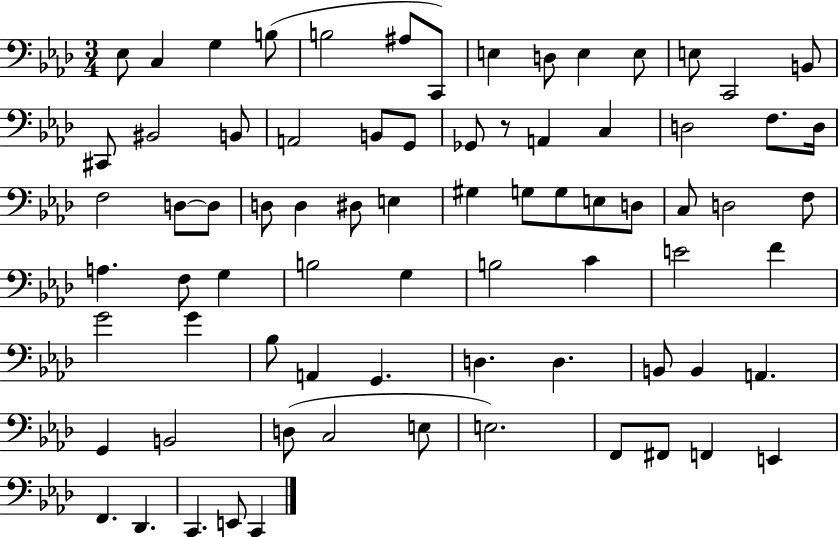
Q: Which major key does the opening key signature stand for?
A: Ab major